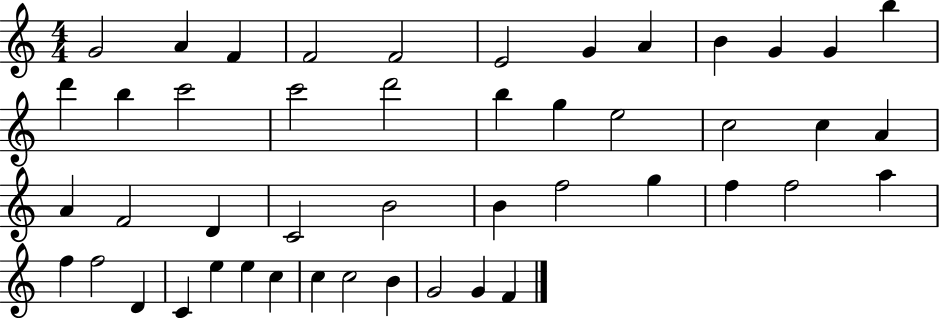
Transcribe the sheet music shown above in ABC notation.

X:1
T:
M:4/4
L:1/8
K:C
G4 A2 F2 | F4 F4 | E4 G2 A2 | B2 G2 G2 b2 |
d'2 b2 c'4 | c'4 d'4 | b2 g2 e4 | c4 c2 A2 |
A2 F4 D2 | C4 B4 | B2 f4 g2 | f2 f4 a2 |
f2 f4 D2 | C2 e2 e2 c2 | c2 c4 B2 | G4 G2 F2 |]